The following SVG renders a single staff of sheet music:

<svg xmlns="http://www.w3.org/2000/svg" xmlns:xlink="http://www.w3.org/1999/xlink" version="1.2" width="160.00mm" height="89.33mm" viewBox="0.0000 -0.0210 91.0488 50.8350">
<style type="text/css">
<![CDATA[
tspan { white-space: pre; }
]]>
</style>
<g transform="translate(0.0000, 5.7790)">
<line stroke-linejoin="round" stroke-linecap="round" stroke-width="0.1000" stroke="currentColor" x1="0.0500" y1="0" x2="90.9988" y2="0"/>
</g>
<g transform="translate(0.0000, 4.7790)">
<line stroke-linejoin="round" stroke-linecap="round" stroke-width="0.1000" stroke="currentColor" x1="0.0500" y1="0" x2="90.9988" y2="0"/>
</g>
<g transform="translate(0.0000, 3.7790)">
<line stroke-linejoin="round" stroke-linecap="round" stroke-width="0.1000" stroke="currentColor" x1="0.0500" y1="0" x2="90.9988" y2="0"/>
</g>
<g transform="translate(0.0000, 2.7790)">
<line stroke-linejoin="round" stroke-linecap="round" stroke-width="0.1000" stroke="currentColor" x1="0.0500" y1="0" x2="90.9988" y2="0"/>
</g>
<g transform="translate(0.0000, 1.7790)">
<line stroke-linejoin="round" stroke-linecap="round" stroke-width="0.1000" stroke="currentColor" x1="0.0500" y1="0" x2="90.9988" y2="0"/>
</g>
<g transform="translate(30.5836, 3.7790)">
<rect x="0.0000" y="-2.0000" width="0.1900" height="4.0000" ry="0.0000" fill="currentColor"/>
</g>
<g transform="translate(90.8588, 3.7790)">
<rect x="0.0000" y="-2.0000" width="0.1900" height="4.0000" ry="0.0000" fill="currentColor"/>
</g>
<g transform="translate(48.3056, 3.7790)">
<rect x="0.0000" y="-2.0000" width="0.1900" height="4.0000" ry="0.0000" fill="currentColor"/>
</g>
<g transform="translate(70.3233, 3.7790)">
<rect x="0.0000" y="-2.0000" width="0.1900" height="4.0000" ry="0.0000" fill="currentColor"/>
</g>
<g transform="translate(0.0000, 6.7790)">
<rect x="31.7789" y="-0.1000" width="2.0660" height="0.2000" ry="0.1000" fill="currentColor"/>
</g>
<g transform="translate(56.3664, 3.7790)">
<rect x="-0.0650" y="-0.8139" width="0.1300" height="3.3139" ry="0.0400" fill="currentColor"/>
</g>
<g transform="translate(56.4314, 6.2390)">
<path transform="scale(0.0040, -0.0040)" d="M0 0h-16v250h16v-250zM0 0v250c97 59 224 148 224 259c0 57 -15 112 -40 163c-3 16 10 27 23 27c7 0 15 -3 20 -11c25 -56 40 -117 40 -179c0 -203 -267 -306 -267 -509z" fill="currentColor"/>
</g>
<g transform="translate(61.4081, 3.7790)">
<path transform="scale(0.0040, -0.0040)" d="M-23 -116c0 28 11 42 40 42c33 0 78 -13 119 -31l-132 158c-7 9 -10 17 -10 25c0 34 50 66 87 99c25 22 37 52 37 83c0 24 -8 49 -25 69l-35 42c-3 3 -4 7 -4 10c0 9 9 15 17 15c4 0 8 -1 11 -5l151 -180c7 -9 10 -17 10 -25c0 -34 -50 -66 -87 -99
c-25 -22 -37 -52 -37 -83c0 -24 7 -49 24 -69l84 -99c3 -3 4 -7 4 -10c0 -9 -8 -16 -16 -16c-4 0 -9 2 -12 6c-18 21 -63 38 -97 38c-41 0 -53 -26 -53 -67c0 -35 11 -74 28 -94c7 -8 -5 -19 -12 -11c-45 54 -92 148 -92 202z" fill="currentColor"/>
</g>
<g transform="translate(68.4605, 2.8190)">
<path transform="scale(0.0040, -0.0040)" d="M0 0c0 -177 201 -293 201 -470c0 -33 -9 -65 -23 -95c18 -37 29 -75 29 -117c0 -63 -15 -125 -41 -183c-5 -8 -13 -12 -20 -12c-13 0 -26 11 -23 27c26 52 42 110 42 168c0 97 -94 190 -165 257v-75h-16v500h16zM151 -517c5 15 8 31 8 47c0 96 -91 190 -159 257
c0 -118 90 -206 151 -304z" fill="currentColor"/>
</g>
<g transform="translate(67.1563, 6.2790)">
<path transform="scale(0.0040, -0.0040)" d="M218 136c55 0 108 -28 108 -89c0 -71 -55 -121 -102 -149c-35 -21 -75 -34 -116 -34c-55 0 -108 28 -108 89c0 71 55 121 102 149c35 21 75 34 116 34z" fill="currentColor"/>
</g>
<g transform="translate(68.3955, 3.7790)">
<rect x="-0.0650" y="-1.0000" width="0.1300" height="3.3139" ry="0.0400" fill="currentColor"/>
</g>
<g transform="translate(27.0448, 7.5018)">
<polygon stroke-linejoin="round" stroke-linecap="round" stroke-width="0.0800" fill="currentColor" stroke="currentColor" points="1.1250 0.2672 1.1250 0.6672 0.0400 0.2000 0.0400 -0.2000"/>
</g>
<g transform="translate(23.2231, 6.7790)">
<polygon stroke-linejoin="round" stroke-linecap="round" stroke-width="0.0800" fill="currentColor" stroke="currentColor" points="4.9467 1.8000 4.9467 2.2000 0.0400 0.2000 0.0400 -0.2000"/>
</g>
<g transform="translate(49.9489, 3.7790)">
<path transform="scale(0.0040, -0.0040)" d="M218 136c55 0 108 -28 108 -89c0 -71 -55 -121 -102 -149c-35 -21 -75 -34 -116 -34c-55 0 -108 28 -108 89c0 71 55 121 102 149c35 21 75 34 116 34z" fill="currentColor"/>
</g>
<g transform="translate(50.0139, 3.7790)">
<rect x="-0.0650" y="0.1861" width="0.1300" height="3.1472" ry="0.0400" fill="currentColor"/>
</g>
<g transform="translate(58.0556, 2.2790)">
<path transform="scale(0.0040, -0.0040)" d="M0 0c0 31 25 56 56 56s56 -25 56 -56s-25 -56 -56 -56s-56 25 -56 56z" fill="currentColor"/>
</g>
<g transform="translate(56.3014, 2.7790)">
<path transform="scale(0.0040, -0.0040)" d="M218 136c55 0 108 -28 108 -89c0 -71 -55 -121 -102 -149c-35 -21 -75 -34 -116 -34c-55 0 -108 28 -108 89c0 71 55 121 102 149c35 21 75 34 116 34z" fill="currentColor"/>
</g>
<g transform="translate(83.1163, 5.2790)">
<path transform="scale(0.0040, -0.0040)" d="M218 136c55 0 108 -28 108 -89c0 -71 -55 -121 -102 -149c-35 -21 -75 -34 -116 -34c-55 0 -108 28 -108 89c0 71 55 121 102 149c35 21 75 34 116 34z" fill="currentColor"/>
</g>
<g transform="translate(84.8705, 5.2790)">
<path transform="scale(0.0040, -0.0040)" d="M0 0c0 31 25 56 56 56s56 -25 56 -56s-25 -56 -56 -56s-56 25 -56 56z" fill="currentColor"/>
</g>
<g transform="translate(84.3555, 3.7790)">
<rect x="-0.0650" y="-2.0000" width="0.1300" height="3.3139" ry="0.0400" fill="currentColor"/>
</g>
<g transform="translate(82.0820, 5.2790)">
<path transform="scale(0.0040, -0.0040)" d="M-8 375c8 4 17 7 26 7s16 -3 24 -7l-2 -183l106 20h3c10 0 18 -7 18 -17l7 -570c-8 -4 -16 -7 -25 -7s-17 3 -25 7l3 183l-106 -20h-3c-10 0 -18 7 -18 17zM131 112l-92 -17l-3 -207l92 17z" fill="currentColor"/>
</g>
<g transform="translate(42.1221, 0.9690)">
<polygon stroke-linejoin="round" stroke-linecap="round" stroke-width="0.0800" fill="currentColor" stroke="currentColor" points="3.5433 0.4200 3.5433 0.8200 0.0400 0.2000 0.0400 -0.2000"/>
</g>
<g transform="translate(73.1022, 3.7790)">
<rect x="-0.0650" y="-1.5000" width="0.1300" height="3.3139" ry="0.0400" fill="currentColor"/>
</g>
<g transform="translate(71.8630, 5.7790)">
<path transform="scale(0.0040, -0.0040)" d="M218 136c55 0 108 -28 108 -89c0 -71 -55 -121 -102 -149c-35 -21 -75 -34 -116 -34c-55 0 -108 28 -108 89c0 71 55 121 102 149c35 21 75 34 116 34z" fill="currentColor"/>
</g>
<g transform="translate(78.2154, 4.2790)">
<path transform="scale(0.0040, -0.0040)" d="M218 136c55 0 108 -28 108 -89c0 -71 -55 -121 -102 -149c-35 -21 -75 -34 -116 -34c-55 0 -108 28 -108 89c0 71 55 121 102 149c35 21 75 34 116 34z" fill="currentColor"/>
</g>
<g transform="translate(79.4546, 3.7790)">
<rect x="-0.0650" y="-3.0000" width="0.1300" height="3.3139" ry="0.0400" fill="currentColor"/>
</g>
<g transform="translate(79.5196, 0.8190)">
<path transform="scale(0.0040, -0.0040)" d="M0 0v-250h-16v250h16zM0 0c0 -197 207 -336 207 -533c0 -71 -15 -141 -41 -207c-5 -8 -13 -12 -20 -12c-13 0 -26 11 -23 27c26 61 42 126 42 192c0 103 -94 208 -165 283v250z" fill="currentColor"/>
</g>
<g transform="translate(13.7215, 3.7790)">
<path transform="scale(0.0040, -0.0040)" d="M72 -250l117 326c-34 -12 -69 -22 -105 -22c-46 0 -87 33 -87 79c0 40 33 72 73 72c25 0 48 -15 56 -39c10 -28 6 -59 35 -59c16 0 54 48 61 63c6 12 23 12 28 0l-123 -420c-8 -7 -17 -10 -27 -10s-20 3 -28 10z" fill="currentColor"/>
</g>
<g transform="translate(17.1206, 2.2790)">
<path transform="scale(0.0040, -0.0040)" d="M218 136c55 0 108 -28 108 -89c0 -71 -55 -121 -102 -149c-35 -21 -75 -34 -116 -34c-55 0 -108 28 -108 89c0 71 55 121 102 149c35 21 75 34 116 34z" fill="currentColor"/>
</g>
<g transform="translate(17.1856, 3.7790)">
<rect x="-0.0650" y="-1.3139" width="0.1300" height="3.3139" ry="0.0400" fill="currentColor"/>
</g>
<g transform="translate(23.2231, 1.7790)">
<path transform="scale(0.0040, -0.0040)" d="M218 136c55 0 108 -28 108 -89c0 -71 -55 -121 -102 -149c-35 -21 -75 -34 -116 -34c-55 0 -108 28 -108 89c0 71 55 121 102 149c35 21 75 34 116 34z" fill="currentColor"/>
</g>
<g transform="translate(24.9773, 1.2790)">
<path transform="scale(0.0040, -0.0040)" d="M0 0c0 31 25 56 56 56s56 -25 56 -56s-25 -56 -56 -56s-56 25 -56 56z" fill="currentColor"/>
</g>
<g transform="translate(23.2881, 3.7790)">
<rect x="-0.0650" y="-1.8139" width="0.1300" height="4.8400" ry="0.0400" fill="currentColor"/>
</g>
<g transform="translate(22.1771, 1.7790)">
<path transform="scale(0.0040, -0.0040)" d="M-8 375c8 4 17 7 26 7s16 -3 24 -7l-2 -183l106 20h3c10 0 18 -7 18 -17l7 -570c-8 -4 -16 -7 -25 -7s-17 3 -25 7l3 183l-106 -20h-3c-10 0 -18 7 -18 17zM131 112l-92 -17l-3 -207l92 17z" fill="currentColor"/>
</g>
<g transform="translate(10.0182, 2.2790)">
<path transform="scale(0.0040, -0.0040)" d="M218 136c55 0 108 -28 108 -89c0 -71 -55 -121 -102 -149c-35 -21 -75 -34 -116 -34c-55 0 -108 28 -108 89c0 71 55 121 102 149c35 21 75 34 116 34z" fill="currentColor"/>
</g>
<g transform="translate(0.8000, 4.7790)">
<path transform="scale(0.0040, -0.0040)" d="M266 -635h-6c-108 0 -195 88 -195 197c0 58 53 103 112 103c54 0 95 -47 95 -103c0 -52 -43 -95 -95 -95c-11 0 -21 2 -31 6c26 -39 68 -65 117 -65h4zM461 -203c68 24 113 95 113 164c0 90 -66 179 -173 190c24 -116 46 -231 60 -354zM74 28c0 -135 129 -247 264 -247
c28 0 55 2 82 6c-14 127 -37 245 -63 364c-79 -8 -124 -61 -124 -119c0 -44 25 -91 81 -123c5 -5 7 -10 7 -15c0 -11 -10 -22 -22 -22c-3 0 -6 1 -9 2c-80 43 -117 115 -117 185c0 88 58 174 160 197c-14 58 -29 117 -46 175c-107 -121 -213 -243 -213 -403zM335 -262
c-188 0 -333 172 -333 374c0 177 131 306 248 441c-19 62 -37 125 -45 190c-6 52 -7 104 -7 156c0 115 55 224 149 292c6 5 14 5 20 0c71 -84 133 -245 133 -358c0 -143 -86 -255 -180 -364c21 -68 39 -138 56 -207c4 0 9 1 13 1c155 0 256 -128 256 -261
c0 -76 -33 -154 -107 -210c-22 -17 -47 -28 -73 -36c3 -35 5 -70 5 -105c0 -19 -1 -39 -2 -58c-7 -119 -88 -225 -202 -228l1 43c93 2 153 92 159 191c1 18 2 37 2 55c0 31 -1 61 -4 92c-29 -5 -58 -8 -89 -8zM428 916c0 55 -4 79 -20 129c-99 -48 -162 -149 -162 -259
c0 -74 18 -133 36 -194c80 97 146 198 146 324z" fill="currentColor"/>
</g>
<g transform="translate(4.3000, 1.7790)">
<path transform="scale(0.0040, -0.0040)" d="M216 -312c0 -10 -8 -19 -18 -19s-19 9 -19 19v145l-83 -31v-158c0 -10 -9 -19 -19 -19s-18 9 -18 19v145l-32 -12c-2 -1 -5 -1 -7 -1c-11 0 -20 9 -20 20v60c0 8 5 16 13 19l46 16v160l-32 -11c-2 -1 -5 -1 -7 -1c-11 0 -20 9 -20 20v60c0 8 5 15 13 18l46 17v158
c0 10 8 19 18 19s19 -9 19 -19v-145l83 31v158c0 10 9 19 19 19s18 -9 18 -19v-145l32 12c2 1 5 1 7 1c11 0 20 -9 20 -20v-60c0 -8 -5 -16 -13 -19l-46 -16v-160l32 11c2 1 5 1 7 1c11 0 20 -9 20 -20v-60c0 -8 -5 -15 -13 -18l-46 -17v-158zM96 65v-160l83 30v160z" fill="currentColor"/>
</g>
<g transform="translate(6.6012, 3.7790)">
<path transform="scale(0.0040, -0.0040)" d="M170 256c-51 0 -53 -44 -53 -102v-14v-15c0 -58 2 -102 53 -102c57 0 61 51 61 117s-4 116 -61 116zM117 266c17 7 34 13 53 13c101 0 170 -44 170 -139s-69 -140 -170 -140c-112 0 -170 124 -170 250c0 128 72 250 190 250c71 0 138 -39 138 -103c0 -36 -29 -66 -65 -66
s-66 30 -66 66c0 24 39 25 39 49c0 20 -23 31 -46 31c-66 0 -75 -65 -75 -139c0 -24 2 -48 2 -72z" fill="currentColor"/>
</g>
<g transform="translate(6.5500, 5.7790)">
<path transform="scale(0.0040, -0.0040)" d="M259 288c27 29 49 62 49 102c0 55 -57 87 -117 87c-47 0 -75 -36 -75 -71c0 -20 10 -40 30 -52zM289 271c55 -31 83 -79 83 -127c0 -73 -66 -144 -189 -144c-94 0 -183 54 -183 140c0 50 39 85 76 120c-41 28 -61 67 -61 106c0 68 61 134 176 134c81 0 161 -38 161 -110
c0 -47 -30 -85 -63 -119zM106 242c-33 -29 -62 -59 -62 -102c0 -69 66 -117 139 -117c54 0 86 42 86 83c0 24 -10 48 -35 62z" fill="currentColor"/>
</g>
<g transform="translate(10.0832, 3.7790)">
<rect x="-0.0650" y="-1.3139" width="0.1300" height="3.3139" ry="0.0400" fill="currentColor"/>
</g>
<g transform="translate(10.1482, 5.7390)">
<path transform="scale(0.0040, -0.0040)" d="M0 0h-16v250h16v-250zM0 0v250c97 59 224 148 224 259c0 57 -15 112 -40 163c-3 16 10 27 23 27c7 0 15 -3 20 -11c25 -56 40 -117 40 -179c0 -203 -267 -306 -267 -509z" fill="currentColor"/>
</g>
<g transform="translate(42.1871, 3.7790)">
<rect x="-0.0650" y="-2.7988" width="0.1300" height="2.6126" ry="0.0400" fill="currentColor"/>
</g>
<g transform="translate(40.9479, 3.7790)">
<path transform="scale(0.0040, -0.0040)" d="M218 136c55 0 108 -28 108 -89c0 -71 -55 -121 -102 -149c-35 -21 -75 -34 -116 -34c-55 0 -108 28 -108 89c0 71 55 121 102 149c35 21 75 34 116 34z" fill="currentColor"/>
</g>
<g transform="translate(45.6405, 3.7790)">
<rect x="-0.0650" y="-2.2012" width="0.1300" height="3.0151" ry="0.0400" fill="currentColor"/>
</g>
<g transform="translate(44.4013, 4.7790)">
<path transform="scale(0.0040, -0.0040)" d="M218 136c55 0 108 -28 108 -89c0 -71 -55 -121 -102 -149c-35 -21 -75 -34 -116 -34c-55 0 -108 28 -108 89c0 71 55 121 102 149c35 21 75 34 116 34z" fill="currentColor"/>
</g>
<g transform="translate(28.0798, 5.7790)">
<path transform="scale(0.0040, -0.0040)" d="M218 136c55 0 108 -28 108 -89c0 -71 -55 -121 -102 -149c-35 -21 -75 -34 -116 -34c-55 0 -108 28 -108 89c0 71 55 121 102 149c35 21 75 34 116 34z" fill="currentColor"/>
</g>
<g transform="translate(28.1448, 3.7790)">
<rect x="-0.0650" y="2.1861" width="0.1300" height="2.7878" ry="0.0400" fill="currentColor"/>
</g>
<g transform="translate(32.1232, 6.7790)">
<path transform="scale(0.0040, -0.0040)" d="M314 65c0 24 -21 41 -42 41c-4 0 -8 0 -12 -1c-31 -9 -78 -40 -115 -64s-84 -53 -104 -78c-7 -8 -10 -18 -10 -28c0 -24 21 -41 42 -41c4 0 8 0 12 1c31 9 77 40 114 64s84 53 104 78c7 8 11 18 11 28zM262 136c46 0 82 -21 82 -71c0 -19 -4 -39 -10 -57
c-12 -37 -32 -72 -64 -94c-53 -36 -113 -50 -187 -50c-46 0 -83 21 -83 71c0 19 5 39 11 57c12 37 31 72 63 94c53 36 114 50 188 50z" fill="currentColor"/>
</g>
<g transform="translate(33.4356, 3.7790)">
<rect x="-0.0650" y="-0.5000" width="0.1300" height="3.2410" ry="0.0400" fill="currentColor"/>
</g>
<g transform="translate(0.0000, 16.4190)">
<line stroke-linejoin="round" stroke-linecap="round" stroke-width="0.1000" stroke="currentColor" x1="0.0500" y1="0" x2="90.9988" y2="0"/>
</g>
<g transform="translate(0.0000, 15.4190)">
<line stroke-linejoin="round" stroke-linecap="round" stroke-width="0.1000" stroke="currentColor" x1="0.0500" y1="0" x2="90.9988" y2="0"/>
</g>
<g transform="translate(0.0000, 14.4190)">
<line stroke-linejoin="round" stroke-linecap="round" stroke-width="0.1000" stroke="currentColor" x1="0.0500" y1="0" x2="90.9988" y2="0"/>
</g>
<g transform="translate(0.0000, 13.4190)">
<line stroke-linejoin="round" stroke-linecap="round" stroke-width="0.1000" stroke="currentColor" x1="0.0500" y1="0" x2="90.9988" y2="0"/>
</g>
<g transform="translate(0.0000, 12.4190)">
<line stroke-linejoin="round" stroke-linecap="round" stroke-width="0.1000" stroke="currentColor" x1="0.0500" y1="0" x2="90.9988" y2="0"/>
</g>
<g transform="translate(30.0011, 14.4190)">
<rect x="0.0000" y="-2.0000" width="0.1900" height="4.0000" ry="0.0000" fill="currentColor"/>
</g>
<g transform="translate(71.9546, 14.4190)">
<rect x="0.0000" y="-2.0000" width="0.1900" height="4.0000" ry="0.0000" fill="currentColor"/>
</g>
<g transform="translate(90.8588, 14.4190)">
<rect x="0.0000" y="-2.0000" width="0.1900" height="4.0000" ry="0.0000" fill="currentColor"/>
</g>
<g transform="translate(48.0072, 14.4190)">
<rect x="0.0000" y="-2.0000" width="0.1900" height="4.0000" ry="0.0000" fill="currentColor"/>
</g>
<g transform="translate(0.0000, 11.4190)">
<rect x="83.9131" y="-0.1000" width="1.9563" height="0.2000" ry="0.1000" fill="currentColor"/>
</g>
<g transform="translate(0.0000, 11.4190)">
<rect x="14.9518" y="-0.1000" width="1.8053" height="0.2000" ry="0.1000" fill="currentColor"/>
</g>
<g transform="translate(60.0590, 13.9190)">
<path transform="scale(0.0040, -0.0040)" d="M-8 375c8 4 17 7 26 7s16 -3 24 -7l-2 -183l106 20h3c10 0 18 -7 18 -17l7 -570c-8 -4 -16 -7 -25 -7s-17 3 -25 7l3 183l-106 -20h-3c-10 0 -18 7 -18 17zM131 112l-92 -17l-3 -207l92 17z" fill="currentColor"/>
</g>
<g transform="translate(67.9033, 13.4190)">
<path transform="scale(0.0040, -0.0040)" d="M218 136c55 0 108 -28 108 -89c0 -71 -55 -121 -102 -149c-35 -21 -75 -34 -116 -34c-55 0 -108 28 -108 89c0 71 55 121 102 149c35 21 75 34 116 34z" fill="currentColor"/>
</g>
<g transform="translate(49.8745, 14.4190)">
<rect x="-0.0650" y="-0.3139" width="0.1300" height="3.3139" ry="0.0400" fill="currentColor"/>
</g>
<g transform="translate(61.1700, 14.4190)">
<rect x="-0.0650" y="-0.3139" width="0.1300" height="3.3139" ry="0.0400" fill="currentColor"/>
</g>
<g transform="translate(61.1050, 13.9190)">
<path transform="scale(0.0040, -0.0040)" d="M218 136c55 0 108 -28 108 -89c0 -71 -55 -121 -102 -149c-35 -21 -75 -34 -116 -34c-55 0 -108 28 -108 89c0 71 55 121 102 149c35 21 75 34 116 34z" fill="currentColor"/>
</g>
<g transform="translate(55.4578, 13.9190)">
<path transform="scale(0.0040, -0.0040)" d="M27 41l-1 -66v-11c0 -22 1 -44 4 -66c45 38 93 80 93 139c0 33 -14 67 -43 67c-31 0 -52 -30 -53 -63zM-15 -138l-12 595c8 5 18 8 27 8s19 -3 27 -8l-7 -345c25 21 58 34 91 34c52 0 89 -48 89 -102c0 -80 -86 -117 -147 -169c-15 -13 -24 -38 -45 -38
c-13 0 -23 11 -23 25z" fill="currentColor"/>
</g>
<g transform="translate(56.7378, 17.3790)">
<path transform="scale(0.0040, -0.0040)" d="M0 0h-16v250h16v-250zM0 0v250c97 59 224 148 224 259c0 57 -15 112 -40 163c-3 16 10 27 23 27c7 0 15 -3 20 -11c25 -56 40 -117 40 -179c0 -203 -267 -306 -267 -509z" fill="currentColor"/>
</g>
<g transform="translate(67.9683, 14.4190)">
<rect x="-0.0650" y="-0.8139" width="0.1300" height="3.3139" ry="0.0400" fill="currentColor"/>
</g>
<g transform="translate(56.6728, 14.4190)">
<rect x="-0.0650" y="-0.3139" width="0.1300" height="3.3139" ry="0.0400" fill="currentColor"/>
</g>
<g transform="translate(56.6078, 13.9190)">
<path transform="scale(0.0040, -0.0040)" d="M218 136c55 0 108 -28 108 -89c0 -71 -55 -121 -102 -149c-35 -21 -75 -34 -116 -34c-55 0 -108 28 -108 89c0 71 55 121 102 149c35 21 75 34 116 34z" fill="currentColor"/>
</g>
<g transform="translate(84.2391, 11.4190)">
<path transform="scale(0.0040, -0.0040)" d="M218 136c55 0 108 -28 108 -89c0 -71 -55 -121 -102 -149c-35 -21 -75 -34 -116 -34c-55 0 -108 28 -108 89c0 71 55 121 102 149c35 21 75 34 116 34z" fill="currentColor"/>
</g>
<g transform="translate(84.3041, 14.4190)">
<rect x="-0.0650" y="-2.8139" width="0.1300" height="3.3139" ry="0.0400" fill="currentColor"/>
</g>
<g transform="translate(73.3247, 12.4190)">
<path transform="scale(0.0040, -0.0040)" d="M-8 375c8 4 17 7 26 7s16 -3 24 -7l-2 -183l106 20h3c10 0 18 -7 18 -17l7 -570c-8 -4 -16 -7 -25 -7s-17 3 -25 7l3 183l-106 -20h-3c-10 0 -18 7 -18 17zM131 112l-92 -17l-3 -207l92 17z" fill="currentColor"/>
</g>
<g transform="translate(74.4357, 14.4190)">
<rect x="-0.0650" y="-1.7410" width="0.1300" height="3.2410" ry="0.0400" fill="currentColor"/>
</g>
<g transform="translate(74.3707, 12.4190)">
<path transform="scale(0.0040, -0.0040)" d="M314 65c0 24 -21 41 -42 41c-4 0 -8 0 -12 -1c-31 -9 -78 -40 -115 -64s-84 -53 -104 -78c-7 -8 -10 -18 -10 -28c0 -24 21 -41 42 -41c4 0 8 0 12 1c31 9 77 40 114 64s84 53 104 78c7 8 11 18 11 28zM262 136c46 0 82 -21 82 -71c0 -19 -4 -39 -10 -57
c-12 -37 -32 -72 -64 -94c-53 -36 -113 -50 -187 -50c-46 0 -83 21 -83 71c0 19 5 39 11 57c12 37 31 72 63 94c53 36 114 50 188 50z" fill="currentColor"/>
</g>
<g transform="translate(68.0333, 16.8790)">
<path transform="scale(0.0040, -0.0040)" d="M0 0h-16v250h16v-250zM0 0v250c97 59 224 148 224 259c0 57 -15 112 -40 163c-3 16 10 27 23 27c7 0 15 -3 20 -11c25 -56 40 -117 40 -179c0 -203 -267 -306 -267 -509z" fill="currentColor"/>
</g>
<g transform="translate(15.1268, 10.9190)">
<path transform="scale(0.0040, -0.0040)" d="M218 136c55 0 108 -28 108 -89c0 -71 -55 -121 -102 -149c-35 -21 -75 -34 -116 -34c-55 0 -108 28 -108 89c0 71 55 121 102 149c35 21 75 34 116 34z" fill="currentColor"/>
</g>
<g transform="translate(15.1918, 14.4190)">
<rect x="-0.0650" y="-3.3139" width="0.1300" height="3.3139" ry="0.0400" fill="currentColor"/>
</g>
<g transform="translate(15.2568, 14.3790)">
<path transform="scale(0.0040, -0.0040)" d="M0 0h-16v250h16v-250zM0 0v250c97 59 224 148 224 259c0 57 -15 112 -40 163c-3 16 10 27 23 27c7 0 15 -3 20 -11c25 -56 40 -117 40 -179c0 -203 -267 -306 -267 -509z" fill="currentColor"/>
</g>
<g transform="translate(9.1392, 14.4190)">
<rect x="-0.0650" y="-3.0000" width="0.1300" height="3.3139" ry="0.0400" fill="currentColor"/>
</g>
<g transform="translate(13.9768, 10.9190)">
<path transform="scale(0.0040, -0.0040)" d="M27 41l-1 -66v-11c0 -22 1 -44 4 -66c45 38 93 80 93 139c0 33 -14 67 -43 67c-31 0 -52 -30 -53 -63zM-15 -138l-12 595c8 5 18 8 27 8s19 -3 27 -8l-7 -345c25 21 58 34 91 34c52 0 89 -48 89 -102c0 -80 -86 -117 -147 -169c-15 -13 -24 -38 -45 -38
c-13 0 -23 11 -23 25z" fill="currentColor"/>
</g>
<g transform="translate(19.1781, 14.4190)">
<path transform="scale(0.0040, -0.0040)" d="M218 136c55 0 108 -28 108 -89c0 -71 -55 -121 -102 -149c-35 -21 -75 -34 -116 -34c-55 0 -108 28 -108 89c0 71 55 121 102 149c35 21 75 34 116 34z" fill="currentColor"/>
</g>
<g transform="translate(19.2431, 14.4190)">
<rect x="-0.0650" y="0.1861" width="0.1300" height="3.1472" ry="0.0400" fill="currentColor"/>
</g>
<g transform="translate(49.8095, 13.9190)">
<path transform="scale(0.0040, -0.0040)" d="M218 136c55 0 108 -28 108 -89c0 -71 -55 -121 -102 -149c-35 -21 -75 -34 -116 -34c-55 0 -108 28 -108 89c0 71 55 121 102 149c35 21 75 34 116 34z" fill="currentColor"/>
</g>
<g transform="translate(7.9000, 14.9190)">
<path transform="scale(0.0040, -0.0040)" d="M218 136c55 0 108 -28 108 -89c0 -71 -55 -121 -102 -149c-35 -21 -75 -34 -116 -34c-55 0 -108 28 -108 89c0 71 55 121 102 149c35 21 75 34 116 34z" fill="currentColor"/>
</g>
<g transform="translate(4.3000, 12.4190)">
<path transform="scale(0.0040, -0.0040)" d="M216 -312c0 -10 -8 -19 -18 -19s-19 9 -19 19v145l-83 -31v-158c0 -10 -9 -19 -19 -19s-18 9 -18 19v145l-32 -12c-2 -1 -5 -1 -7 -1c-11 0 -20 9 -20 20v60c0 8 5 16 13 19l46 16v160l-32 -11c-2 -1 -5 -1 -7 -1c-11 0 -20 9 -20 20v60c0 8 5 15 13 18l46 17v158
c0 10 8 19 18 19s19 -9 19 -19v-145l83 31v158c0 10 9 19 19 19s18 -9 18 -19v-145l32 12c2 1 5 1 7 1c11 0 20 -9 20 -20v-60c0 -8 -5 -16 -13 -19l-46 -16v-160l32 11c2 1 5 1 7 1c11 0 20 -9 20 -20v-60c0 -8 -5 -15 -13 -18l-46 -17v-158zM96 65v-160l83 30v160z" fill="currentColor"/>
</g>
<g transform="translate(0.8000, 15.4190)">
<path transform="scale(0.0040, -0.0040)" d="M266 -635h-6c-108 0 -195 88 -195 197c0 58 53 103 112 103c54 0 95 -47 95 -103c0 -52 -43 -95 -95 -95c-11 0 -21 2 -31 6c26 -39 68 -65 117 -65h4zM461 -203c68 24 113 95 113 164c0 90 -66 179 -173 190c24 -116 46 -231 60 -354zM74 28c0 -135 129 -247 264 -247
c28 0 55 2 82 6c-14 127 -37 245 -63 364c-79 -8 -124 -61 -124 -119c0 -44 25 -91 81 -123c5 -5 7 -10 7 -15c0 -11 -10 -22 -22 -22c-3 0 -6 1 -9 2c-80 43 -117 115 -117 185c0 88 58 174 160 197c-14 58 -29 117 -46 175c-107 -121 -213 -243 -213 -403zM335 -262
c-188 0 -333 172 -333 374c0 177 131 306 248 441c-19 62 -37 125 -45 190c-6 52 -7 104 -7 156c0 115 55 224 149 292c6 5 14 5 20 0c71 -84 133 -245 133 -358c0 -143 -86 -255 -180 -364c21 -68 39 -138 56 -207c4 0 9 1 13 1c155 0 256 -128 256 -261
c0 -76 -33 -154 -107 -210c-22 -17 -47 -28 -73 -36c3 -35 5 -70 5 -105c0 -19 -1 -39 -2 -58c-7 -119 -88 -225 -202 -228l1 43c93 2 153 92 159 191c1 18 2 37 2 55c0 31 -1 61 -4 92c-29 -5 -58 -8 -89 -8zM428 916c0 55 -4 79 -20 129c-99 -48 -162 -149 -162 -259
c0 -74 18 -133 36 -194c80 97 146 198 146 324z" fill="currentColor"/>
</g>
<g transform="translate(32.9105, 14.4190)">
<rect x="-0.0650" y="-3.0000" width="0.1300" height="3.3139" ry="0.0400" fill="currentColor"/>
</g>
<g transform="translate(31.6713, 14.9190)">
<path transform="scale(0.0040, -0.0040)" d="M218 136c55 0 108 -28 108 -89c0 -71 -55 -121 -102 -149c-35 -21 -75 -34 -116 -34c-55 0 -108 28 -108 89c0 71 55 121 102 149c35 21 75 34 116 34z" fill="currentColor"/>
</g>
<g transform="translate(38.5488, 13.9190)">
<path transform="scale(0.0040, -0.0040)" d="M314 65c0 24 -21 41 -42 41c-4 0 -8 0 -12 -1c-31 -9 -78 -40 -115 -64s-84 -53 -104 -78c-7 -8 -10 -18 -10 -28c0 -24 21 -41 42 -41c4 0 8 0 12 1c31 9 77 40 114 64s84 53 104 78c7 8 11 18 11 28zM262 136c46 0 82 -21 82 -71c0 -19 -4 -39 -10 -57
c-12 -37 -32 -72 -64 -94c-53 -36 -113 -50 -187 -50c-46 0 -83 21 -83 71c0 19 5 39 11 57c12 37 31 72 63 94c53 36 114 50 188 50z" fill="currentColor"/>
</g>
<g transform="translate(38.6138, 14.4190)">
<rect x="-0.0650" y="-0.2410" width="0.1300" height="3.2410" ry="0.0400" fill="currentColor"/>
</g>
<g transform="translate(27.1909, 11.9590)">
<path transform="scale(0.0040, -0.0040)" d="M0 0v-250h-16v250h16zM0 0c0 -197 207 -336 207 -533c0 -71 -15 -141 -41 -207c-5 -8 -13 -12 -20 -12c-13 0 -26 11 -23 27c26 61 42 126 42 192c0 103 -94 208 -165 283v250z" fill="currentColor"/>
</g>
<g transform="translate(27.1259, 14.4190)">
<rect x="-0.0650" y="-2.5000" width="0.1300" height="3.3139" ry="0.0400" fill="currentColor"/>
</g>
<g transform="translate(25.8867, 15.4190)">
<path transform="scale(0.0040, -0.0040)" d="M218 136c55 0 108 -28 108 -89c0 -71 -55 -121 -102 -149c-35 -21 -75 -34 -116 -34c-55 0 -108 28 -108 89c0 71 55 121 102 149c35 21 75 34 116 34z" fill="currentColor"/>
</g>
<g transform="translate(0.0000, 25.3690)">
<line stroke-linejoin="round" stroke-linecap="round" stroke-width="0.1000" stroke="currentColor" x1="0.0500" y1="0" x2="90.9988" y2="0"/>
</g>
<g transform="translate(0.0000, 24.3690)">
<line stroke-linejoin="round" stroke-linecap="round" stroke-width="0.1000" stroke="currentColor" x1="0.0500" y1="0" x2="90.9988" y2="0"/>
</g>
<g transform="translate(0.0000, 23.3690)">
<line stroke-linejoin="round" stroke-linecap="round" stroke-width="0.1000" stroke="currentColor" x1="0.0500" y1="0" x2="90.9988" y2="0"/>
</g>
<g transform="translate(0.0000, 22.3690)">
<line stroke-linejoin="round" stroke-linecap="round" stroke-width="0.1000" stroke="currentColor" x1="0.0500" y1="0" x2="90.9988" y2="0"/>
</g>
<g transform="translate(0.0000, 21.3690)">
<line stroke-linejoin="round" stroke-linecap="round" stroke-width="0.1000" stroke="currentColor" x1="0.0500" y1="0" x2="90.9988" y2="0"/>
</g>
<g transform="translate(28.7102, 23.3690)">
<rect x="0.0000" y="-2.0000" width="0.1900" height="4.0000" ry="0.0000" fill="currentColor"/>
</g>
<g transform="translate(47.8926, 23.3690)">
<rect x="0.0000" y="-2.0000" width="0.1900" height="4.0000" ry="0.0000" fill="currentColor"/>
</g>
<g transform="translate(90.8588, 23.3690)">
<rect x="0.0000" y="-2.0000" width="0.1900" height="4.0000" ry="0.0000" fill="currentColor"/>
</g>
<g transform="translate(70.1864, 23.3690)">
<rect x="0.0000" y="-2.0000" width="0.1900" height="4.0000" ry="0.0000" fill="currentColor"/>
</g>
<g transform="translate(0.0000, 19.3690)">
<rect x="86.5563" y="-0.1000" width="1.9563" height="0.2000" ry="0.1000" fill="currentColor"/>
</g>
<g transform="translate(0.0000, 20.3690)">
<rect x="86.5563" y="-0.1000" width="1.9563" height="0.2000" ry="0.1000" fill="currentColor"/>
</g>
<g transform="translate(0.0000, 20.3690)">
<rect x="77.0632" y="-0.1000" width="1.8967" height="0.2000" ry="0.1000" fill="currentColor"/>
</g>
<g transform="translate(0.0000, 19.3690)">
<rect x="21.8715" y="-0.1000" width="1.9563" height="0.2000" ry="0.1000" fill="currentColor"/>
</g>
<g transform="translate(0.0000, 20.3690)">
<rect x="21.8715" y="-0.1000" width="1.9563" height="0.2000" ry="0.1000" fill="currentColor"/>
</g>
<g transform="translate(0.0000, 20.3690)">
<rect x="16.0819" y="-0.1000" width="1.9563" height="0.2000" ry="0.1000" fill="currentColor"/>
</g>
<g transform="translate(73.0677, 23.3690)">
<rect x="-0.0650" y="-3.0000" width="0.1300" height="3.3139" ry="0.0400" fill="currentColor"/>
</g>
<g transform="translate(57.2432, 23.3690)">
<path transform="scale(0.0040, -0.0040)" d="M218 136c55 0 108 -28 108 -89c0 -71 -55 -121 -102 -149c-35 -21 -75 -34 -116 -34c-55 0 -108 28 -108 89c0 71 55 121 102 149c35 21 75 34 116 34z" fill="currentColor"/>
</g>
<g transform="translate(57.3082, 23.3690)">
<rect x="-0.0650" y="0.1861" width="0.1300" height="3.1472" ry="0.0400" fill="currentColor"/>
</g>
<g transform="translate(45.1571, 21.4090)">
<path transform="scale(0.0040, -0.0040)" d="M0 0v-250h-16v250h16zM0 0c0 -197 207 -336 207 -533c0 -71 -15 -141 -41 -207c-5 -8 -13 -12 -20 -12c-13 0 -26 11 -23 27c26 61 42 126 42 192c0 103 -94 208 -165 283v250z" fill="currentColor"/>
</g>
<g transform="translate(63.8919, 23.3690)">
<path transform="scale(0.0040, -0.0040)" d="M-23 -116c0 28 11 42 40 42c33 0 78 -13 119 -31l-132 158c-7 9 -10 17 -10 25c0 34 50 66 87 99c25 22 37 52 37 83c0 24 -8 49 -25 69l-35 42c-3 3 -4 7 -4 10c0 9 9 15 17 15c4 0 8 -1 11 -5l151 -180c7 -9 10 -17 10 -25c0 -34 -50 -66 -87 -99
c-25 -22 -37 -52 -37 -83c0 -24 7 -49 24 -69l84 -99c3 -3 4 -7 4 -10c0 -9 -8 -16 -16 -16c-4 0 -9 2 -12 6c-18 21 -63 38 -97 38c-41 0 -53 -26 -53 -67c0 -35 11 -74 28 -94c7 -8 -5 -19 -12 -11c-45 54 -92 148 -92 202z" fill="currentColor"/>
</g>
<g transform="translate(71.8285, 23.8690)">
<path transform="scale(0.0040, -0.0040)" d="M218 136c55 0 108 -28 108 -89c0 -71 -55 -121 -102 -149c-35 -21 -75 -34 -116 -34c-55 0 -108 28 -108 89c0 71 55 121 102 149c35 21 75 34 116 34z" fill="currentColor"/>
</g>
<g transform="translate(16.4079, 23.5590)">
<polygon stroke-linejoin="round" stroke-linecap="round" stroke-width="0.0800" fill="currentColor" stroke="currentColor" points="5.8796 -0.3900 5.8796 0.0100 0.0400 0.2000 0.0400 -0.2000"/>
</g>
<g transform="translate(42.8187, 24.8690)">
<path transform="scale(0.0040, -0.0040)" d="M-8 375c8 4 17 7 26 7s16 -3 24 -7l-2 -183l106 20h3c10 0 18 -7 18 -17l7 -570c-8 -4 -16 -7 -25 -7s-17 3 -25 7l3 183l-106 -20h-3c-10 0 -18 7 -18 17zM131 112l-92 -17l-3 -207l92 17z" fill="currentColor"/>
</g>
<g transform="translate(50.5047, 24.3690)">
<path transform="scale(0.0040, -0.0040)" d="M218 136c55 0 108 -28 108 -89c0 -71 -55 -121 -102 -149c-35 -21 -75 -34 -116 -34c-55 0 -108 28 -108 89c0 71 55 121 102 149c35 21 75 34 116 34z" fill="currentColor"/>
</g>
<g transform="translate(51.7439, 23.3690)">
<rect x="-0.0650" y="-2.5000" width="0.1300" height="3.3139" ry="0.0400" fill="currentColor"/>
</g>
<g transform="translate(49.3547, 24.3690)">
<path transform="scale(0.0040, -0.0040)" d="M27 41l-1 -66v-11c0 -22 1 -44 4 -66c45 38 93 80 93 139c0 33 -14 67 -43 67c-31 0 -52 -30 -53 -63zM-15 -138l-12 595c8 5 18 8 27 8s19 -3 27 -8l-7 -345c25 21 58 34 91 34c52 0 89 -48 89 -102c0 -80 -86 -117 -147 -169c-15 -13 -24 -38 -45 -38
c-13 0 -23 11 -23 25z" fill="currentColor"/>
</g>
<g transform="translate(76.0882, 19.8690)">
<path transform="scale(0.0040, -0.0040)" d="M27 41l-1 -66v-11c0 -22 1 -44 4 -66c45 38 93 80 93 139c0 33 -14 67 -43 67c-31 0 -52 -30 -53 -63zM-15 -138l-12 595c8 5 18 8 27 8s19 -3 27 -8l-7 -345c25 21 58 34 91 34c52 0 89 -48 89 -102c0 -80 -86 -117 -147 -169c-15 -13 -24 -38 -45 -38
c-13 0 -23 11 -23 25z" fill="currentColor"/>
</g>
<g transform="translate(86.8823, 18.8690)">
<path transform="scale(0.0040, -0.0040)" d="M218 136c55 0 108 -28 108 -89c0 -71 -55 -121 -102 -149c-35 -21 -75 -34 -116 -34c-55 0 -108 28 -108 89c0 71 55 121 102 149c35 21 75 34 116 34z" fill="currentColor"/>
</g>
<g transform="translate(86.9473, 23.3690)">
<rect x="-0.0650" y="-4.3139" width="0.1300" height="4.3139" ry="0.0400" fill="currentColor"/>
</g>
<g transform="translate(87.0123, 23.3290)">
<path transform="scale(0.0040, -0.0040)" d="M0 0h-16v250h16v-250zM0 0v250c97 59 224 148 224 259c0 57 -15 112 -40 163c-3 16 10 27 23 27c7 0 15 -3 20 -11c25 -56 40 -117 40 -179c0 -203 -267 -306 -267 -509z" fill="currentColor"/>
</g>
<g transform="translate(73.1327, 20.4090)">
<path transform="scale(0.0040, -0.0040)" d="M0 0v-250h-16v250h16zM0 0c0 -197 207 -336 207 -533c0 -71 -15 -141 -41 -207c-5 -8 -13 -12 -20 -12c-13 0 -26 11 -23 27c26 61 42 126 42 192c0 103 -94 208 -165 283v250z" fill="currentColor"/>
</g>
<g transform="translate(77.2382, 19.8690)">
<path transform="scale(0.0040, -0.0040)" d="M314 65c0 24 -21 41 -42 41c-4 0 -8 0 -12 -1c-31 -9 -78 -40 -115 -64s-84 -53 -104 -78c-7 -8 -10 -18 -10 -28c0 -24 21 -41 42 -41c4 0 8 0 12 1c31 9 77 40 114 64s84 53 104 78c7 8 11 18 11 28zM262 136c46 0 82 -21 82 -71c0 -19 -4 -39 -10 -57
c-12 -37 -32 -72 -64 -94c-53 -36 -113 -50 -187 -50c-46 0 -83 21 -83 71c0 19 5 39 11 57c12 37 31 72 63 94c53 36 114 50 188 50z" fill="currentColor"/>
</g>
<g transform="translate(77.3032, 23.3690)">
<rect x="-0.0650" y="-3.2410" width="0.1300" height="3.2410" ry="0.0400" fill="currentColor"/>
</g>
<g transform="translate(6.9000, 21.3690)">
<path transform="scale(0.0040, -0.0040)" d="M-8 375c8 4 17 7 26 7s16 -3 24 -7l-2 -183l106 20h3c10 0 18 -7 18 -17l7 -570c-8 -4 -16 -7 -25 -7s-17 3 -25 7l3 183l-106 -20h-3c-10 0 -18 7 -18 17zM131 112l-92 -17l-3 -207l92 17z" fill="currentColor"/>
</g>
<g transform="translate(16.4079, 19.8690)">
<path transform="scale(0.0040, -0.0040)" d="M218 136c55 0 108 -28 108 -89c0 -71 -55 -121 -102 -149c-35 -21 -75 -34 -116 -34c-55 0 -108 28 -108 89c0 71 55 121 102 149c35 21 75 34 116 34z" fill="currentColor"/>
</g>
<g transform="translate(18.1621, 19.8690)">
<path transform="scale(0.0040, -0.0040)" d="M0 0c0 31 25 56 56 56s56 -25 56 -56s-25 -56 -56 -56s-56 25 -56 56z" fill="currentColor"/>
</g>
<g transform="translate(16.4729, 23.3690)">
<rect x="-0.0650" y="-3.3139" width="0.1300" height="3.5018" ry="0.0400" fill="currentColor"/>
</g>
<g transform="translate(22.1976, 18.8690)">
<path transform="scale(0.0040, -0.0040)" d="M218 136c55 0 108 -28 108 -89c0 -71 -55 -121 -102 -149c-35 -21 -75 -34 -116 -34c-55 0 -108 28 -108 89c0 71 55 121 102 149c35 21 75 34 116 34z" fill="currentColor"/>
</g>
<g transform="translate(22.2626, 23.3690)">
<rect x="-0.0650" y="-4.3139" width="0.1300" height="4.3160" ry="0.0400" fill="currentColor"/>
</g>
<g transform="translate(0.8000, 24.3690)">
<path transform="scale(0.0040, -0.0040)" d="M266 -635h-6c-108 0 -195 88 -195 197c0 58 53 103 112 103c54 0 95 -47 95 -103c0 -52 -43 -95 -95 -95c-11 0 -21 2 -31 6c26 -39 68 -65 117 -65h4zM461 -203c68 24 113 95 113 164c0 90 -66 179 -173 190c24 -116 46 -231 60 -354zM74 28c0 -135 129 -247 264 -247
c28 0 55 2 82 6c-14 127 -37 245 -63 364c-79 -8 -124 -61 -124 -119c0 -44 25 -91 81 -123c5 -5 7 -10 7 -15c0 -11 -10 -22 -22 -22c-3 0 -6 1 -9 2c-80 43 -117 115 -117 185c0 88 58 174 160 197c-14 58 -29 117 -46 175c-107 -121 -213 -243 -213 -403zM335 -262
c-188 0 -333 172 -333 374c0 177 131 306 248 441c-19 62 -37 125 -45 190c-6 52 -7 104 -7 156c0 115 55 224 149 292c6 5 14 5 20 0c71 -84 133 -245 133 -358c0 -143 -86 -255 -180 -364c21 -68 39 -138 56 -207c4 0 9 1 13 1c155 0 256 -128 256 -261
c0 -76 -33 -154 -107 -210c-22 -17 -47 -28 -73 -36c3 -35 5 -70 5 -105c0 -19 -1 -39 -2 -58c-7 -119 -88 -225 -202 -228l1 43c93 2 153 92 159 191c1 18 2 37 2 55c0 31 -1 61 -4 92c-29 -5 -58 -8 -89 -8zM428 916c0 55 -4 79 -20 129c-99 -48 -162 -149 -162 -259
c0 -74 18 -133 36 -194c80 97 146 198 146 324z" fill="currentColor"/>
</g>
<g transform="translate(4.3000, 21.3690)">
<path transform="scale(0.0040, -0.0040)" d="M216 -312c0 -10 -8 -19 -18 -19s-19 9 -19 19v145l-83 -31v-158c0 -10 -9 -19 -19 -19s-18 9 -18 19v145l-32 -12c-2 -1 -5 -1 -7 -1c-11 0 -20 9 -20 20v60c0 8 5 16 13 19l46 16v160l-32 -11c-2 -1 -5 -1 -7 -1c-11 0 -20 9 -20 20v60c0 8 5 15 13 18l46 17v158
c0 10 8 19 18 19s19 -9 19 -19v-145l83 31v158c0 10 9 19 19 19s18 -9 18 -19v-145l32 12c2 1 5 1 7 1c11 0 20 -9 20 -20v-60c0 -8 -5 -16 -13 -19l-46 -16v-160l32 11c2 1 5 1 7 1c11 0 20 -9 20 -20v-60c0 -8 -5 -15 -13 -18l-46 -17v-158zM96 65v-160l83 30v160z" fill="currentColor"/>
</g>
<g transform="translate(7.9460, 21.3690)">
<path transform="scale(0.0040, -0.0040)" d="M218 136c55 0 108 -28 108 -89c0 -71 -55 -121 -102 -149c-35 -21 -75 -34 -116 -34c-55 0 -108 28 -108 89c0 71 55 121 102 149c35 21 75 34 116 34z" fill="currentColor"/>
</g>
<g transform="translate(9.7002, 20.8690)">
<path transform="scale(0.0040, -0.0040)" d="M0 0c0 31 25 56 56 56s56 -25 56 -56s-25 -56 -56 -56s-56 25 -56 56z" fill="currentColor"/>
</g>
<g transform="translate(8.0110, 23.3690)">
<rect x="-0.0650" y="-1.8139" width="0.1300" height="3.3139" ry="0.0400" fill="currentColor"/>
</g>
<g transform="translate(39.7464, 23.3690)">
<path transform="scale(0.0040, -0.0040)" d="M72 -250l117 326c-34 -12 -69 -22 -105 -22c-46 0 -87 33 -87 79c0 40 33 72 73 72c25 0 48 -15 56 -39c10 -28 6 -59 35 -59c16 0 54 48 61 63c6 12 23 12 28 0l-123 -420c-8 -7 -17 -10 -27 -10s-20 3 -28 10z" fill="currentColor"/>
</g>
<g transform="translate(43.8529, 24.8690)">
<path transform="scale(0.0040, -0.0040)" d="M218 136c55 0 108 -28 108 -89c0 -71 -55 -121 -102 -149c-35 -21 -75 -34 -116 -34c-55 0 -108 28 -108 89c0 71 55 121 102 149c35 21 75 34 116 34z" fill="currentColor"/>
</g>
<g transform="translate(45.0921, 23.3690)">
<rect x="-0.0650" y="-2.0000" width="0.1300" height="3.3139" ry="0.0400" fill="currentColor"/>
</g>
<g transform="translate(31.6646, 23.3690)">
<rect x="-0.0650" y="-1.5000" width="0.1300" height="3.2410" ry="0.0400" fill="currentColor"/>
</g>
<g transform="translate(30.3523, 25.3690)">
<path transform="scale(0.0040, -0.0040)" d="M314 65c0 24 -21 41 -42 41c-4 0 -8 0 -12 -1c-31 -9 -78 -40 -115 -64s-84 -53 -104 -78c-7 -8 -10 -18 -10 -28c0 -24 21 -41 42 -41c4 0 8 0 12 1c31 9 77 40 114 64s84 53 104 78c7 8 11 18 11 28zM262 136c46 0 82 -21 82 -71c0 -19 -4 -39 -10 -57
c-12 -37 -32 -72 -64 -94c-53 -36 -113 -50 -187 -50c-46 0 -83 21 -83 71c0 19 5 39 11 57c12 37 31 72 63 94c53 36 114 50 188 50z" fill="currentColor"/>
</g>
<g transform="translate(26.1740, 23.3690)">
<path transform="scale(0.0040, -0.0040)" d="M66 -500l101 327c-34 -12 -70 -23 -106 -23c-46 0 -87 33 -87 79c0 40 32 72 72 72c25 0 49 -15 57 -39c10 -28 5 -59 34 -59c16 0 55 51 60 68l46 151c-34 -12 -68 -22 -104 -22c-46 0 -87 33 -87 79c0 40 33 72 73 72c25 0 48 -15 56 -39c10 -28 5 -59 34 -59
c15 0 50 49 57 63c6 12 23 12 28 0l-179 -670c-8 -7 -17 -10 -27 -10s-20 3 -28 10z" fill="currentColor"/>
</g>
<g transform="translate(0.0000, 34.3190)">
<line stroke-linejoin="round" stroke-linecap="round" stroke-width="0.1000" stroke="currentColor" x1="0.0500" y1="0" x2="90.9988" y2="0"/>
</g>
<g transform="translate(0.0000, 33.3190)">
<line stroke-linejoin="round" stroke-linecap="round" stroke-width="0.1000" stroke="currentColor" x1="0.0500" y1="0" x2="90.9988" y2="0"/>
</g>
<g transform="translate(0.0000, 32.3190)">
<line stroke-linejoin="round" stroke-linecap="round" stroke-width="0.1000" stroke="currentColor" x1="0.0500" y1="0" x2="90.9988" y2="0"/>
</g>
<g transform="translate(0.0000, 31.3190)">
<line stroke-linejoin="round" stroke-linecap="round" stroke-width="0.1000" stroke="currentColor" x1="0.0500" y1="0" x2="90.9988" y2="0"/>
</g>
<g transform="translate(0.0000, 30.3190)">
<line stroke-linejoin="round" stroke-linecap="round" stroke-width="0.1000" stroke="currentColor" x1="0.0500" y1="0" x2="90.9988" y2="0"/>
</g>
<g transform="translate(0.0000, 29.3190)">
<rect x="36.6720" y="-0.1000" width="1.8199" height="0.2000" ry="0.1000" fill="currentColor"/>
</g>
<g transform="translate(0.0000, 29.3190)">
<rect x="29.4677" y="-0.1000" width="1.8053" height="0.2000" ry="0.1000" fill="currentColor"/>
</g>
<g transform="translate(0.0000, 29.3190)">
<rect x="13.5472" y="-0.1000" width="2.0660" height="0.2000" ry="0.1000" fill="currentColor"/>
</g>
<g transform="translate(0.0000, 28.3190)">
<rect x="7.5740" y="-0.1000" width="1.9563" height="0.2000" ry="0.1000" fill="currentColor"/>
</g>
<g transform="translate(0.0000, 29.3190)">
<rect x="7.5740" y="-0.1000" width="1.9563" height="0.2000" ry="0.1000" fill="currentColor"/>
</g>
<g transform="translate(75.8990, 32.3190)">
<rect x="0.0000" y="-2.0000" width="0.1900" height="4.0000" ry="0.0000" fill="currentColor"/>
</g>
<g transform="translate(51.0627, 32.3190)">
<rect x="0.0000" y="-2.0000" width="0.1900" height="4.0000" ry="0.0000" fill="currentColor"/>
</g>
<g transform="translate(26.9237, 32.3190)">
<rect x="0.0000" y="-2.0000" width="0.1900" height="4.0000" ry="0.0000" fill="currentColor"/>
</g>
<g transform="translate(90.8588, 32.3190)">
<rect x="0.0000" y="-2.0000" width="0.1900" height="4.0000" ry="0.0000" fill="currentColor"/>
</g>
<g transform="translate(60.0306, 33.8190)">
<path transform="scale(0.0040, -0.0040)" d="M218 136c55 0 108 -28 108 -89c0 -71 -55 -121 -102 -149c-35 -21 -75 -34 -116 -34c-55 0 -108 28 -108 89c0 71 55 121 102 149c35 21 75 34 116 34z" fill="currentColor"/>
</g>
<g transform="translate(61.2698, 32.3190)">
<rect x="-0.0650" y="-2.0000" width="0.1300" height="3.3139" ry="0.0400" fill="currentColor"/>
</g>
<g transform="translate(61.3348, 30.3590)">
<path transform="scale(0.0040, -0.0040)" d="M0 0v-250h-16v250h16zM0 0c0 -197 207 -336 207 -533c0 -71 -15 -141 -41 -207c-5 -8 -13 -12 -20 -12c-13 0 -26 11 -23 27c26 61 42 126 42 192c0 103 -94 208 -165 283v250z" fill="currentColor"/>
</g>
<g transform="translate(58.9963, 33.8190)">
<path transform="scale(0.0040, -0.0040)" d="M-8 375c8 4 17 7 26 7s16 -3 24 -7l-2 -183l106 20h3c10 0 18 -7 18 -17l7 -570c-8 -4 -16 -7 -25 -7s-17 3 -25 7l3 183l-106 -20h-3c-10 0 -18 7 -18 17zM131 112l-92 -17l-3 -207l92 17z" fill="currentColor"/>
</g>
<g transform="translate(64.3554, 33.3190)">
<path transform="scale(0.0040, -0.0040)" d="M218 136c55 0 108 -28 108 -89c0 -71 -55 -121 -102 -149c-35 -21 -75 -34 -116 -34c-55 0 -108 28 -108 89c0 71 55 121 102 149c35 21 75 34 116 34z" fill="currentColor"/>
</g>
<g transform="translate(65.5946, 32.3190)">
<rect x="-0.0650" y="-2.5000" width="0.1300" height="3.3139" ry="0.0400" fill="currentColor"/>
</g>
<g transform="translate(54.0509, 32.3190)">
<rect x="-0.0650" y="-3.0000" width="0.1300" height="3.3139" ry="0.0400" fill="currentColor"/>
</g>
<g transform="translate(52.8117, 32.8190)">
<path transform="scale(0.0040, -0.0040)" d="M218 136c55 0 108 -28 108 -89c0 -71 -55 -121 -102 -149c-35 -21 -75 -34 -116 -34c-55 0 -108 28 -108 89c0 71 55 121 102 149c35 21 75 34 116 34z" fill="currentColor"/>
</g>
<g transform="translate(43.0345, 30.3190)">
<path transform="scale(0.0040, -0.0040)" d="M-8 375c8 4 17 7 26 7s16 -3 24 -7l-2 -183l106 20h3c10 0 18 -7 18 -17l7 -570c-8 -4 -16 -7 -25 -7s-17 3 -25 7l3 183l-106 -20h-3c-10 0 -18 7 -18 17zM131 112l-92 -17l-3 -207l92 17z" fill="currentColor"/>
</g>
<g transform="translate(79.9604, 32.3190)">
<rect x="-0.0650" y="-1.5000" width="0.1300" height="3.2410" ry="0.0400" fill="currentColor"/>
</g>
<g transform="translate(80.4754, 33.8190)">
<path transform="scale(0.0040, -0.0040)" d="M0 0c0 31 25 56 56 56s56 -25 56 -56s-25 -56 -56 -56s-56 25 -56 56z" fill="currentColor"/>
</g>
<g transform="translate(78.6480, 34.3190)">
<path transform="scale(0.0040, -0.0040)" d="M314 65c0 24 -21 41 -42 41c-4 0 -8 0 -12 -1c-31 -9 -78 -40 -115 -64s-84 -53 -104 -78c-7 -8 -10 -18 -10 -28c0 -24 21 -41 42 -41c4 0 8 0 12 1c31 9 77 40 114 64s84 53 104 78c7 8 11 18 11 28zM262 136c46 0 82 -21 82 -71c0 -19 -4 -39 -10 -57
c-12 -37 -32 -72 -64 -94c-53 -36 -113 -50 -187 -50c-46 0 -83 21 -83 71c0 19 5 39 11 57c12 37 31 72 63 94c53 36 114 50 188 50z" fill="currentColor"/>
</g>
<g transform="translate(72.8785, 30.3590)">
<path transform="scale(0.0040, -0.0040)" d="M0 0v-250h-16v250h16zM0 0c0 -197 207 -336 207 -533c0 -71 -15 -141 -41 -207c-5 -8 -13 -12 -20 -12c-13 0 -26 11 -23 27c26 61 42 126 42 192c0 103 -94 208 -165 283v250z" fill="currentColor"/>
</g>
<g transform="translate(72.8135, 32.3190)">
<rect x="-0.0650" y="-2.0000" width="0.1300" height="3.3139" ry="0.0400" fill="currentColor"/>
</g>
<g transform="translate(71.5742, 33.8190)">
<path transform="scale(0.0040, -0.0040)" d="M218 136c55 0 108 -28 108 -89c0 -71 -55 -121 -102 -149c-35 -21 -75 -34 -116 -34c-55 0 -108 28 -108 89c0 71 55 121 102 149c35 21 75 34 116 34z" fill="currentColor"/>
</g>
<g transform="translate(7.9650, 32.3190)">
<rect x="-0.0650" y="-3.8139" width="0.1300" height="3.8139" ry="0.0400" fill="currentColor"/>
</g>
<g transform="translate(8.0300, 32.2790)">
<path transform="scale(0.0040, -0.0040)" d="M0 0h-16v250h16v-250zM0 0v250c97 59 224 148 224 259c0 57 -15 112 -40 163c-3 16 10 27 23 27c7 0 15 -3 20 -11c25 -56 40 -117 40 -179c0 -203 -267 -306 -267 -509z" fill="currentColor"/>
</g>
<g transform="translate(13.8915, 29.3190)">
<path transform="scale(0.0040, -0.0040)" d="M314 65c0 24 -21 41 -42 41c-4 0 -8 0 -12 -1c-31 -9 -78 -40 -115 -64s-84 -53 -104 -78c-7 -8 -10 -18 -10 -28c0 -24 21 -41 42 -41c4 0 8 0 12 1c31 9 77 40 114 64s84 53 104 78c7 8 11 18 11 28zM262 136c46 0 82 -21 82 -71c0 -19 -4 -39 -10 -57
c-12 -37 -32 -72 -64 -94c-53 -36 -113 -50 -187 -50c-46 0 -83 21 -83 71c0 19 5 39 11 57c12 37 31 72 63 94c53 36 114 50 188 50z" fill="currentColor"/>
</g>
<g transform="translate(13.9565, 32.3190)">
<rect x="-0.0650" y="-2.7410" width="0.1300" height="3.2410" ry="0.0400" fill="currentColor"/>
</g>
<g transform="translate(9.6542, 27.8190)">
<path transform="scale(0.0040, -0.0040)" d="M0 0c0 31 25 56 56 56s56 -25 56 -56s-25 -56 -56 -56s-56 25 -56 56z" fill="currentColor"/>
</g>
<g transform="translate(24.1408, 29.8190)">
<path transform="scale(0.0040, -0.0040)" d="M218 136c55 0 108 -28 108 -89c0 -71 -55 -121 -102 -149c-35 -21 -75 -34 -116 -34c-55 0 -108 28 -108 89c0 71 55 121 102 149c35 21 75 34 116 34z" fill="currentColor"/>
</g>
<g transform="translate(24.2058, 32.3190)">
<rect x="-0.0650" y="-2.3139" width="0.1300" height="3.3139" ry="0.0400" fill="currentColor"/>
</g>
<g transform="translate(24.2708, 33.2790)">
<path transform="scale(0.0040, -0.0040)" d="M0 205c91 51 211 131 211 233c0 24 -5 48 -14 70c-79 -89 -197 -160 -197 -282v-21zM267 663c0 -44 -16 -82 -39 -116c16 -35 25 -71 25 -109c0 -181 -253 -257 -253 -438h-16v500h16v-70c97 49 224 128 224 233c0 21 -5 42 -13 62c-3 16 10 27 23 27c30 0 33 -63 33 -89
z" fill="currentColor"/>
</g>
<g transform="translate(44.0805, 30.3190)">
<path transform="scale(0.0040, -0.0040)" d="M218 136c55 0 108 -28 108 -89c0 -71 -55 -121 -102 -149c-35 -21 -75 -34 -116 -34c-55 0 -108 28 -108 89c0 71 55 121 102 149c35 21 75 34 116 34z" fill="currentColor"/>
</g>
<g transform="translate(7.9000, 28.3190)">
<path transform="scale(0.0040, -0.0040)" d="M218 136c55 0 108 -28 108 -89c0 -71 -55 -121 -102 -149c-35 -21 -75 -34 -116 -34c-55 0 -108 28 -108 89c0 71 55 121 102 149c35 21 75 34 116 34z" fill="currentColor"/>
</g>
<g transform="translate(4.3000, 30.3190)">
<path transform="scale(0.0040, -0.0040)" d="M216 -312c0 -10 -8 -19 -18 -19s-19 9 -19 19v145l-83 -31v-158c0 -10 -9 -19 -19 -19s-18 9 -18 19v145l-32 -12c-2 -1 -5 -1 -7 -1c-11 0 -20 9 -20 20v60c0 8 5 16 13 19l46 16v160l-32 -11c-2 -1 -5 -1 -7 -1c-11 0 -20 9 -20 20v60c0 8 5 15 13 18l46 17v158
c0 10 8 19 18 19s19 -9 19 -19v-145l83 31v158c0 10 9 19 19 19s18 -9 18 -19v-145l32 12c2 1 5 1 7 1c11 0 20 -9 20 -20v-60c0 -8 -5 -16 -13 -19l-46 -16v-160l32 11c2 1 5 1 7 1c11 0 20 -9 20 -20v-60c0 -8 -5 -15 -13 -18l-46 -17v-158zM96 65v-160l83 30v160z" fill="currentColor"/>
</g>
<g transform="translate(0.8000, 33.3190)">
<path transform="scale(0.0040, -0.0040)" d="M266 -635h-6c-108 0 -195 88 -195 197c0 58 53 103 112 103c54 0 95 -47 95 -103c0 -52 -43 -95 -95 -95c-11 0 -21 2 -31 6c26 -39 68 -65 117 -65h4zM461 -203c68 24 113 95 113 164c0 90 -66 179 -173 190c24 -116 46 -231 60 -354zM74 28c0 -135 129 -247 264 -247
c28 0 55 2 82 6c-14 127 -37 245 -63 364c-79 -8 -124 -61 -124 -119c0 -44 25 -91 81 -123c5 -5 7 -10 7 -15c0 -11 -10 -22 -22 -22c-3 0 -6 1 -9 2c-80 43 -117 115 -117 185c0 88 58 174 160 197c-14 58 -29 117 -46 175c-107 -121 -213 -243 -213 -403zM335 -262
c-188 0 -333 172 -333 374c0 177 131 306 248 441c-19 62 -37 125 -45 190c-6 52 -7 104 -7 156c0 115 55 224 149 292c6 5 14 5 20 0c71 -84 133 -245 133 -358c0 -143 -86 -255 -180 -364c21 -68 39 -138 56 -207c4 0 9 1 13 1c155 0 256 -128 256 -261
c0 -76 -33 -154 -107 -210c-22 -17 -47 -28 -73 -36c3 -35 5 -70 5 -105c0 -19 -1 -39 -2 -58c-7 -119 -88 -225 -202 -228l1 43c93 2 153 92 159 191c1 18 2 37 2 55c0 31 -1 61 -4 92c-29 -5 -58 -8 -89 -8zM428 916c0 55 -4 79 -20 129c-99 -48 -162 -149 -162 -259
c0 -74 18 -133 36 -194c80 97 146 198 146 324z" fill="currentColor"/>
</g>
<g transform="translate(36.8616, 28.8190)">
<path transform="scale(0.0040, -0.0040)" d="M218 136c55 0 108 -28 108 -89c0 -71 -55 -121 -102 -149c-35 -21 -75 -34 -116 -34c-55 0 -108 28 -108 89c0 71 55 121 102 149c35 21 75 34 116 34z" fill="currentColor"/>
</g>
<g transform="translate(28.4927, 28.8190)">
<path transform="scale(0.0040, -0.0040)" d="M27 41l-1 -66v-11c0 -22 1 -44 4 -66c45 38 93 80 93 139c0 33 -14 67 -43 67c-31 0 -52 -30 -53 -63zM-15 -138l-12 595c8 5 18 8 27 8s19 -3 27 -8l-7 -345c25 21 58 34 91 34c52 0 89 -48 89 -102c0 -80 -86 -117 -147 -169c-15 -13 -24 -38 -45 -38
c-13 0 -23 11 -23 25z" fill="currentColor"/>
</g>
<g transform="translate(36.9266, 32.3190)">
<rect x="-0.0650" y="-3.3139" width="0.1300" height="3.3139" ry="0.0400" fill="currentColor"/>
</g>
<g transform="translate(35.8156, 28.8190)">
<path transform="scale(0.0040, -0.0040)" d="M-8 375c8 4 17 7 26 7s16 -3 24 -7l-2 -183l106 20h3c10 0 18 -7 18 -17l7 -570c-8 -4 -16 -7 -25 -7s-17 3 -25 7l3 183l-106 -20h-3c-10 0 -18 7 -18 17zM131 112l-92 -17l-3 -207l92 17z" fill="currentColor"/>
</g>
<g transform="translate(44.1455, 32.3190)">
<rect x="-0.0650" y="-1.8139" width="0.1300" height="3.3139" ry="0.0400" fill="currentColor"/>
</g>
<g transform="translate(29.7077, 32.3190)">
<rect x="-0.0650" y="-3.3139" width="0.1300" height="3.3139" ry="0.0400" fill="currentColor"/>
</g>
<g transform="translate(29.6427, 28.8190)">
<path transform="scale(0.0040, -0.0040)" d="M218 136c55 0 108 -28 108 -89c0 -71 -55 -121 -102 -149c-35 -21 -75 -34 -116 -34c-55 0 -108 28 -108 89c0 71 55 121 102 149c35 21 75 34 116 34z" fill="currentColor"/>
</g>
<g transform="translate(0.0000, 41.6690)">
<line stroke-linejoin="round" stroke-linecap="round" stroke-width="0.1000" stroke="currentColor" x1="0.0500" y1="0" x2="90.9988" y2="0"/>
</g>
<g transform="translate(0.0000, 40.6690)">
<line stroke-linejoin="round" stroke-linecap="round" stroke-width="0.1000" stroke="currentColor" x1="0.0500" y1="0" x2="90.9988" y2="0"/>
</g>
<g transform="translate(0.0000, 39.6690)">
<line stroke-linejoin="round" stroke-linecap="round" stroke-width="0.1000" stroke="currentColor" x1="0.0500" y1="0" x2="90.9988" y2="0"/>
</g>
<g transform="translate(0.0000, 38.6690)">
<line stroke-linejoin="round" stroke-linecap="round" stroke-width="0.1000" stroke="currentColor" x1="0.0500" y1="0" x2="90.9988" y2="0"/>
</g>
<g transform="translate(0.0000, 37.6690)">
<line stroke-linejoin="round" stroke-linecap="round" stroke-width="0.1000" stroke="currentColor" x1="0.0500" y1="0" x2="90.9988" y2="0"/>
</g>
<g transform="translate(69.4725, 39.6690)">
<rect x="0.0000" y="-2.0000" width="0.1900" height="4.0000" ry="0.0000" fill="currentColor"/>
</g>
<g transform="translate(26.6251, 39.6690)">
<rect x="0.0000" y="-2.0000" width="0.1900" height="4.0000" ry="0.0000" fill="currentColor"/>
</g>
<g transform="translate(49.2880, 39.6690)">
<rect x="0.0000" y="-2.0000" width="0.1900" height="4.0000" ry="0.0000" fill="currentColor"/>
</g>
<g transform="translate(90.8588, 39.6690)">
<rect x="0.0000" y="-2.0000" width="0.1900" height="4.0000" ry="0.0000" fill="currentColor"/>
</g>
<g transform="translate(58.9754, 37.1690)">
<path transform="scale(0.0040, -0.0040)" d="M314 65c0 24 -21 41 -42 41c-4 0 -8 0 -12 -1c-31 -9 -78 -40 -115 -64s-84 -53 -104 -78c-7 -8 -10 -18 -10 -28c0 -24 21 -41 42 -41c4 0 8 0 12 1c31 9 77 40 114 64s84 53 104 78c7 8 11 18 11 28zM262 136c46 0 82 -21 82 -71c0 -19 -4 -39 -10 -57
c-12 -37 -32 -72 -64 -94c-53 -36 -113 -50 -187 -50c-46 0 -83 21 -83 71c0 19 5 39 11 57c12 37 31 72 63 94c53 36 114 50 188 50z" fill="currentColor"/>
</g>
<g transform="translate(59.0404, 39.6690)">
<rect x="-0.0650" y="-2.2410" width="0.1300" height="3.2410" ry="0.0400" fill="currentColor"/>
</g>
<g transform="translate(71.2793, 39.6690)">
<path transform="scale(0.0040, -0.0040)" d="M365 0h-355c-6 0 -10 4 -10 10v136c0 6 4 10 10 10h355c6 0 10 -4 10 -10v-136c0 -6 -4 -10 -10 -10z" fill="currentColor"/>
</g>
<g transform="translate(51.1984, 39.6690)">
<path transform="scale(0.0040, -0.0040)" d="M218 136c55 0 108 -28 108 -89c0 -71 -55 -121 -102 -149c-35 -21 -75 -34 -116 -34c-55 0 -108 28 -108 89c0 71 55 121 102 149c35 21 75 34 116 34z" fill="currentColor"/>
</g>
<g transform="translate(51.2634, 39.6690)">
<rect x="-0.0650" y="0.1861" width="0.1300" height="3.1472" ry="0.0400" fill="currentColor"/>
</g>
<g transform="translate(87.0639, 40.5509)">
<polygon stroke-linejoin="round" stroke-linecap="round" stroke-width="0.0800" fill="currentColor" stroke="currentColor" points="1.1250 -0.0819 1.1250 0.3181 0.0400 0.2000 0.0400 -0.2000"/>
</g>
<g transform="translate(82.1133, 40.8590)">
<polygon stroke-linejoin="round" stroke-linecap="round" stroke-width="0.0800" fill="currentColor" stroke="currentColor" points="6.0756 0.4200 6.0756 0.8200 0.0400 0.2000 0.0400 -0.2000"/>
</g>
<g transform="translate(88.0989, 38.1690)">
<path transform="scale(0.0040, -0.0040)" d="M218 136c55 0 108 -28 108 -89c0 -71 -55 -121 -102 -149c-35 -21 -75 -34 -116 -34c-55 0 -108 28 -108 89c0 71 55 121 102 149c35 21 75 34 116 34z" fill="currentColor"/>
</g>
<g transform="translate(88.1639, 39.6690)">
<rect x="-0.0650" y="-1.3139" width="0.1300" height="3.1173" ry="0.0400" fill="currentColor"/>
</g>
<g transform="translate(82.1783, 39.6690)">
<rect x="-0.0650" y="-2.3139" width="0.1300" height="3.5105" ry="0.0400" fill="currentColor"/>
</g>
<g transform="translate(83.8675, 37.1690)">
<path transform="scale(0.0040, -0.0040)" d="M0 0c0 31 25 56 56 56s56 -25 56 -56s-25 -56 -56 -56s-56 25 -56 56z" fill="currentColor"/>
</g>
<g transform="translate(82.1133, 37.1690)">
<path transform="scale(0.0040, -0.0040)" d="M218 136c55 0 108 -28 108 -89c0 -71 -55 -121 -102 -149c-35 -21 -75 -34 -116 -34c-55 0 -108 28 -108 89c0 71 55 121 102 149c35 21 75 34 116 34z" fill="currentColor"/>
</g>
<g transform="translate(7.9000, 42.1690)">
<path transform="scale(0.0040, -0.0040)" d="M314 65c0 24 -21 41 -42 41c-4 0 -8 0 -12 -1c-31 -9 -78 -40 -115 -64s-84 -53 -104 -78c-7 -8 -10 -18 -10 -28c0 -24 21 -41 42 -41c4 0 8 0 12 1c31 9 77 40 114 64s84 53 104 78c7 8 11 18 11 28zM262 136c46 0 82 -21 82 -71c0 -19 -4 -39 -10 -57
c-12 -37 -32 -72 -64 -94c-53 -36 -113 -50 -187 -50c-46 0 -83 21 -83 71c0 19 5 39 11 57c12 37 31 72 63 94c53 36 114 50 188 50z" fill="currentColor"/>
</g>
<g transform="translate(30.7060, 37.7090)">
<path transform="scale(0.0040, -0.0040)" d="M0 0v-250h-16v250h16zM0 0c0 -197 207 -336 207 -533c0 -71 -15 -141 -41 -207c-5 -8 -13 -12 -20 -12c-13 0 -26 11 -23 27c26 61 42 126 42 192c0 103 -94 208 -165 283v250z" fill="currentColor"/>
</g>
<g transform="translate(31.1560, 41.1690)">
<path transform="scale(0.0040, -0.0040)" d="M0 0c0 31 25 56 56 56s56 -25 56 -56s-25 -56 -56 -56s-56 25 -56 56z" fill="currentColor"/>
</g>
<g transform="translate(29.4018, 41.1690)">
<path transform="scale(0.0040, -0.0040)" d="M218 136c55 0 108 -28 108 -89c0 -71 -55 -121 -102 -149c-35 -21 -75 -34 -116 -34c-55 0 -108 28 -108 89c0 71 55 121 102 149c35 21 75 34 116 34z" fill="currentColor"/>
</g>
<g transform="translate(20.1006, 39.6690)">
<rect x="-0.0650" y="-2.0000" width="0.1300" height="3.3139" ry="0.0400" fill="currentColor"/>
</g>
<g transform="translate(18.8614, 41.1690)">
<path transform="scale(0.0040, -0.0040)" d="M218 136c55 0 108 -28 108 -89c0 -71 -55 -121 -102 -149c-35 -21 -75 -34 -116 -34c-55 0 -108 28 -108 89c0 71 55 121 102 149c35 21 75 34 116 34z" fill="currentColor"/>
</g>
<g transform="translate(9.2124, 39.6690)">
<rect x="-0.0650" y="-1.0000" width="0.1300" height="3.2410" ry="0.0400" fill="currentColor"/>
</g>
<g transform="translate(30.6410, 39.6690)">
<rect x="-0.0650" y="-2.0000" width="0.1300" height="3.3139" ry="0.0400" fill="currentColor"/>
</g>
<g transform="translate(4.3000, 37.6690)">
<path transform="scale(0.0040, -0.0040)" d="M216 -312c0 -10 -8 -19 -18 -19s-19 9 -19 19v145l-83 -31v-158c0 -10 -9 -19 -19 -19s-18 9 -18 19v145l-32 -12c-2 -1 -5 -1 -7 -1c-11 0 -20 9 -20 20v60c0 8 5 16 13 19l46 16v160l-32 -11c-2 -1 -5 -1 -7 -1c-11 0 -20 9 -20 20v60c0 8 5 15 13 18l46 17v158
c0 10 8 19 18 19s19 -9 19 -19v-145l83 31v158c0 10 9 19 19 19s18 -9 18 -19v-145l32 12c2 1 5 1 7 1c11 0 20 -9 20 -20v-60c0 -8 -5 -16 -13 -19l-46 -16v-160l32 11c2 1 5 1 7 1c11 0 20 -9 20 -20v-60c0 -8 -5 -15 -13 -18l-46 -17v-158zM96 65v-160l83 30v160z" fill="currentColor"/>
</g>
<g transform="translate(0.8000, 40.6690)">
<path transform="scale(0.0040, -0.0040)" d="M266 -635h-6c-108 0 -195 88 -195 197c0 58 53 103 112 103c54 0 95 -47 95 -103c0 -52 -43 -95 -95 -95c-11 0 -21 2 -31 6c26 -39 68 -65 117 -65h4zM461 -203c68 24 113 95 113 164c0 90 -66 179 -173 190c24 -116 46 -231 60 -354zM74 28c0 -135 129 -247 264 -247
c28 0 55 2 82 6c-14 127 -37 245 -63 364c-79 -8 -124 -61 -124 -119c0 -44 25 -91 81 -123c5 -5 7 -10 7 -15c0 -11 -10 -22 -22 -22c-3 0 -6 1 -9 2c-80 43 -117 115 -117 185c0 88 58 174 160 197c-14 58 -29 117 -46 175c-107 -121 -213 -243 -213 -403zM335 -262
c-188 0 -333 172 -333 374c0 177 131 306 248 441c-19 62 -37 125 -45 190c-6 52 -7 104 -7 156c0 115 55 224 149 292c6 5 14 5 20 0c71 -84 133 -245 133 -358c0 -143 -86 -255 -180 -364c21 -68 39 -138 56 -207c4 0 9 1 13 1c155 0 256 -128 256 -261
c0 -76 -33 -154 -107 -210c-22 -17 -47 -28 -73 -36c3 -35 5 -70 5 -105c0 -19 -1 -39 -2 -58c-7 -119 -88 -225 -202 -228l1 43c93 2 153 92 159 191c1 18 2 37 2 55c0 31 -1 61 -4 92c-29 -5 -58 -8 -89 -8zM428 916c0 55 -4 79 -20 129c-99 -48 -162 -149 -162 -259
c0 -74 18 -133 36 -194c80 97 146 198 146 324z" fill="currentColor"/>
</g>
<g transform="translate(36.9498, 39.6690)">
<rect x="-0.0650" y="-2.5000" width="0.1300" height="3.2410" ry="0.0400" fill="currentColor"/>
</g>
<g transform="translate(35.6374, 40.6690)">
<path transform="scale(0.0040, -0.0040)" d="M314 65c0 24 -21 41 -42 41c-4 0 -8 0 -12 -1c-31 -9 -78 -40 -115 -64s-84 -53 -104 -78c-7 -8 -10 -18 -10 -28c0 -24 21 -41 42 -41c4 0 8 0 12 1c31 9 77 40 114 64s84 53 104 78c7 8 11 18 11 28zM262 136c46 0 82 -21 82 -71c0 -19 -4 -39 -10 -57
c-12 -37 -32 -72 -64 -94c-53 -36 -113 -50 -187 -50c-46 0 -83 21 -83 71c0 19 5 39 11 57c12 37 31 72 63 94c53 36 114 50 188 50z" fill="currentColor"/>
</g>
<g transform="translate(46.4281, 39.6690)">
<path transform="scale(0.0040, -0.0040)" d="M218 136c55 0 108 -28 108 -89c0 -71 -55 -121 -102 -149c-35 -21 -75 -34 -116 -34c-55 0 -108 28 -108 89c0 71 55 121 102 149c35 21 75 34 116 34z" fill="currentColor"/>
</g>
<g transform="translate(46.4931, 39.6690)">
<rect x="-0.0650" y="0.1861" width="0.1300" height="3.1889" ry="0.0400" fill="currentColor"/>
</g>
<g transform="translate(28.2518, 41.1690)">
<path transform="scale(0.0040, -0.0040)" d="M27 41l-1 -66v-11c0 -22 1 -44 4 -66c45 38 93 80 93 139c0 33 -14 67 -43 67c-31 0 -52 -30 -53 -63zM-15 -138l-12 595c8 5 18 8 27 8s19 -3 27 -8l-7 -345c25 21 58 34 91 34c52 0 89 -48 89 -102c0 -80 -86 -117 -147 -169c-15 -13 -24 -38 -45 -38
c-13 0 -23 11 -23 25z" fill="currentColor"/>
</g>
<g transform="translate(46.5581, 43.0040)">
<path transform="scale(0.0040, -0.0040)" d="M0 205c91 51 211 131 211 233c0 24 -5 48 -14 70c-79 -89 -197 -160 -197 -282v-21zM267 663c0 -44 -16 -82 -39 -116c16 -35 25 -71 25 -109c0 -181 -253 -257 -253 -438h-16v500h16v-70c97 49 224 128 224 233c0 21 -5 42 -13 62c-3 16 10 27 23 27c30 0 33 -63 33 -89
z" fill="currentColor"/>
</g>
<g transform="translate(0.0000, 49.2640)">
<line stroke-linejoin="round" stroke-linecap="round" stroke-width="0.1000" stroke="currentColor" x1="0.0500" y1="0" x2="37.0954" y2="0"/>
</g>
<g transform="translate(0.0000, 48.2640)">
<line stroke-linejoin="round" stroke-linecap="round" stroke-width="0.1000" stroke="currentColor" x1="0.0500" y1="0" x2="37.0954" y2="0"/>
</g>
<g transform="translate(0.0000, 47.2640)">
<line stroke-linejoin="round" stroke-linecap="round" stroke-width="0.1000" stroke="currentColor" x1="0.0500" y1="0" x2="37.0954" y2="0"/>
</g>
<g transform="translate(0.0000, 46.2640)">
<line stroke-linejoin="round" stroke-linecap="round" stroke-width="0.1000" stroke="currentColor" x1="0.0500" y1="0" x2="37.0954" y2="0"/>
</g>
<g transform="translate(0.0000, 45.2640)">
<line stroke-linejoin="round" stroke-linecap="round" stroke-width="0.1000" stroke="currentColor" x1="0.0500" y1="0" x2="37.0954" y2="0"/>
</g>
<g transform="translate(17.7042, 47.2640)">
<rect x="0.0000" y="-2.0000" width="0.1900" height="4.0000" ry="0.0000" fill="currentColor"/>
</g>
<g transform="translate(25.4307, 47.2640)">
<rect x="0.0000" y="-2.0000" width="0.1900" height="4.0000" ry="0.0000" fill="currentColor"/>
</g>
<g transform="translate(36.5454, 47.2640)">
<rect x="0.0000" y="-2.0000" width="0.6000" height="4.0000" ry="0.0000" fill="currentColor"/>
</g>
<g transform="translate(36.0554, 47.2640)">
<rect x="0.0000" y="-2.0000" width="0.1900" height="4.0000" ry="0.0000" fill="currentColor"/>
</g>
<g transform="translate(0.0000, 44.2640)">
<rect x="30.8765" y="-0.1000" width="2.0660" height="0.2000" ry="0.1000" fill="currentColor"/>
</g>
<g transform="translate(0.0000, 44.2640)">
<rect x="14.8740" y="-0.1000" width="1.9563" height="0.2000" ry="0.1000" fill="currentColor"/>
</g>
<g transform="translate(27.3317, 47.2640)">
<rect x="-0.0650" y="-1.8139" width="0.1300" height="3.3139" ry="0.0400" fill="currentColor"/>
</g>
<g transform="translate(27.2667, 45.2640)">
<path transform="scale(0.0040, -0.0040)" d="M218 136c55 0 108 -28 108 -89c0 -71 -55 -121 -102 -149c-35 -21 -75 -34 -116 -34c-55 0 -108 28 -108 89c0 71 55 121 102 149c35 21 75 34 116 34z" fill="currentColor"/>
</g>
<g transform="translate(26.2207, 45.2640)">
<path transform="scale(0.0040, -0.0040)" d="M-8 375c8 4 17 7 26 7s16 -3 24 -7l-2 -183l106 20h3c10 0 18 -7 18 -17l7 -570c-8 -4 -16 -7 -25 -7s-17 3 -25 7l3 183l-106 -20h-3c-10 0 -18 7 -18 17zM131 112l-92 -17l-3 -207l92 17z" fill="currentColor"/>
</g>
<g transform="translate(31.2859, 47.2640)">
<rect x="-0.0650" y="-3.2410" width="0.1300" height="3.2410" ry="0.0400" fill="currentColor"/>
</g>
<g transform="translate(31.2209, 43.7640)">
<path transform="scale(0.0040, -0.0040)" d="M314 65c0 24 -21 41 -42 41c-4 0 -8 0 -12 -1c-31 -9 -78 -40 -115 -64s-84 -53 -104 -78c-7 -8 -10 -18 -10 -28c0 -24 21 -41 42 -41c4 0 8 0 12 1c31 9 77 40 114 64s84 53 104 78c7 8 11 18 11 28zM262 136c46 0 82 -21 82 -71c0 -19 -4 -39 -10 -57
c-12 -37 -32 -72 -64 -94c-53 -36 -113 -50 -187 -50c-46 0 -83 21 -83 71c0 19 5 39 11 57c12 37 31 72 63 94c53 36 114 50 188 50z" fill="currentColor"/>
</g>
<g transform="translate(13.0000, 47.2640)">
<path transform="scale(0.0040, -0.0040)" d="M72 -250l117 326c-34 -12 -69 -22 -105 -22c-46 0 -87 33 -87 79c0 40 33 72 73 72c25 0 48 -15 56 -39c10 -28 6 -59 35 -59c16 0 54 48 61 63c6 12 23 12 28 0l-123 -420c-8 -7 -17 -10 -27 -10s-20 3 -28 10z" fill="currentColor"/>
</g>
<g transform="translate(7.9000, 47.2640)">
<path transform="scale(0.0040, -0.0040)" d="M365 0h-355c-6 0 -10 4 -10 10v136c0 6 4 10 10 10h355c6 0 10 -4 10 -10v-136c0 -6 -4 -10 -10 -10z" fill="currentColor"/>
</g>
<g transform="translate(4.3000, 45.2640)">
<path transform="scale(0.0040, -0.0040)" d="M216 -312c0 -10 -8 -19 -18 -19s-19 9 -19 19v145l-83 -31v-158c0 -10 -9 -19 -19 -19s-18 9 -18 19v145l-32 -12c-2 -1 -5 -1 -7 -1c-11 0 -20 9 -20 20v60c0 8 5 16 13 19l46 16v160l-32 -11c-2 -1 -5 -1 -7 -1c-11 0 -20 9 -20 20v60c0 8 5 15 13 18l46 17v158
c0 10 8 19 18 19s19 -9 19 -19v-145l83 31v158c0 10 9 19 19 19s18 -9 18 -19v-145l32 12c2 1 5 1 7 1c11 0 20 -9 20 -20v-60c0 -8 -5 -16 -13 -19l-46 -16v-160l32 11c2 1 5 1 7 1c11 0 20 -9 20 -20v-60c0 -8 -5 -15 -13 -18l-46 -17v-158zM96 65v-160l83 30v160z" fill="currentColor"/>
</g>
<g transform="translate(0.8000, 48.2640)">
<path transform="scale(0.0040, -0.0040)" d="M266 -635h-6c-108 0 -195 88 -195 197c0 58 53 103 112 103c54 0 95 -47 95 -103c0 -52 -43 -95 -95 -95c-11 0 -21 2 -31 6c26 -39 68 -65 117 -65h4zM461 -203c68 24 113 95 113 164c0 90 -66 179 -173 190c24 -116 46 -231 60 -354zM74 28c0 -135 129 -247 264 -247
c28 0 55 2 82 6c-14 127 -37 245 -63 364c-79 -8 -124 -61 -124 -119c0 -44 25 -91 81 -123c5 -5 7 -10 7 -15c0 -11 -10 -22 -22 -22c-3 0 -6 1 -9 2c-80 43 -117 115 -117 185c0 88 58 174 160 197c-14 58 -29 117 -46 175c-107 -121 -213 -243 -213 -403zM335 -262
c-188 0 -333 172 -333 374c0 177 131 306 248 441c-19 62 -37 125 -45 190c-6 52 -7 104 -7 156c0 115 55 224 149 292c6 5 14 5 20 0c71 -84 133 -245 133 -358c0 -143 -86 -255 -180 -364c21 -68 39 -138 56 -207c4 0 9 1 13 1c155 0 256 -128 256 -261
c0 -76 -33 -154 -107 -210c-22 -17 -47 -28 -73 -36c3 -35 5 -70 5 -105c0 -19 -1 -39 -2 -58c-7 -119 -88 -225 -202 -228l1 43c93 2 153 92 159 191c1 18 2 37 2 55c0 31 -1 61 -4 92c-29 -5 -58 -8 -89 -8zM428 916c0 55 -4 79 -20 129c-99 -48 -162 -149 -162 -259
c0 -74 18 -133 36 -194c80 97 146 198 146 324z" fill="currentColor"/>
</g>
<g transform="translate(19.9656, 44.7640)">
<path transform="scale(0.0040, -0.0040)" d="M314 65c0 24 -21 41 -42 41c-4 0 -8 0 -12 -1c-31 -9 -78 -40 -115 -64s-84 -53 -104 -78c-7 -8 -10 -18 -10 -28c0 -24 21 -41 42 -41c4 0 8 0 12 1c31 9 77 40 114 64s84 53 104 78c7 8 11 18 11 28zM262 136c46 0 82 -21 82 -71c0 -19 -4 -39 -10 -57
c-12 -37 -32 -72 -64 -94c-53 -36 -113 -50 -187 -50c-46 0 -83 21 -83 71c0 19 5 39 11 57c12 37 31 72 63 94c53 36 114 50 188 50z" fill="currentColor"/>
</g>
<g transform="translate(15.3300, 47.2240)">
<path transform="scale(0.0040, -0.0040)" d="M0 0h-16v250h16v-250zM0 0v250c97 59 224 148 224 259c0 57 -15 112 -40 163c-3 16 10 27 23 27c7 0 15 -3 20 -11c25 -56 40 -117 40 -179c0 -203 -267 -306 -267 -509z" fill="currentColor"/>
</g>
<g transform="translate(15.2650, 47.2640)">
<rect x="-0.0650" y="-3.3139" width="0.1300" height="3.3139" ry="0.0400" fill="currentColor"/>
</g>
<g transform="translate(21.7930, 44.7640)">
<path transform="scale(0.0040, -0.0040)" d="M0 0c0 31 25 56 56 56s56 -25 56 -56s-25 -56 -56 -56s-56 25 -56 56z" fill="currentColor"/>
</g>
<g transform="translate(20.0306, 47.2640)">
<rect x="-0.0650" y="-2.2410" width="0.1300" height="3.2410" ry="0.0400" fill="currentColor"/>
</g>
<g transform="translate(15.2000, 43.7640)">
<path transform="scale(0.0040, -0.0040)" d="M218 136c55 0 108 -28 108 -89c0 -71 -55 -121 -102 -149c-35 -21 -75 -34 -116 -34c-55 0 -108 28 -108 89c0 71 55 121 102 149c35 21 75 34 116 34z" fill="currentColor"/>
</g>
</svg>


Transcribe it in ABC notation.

X:1
T:
M:6/8
L:1/8
K:G
e z e2 =f3/2 E/2 | C4 B G | B2 d3/2 z2 D/2 | E2 A =F3 |
A2 _b =B2 G | A2 c4 | c2 _c =c2 d | =f4 a2 |
=f3 b3/2 d' z/2 | E4 z =F | _G2 B2 z2 | A _b4 d' |
c'3/2 a4 g/2 | _b2 =b2 =f2 | A2 =F G2 =F | E6 |
D4 F2 | _F3/2 G4 B/2 | B2 g4 | z4 g3/2 e/2 |
z4 z b | g6 | =f2 b4 |]